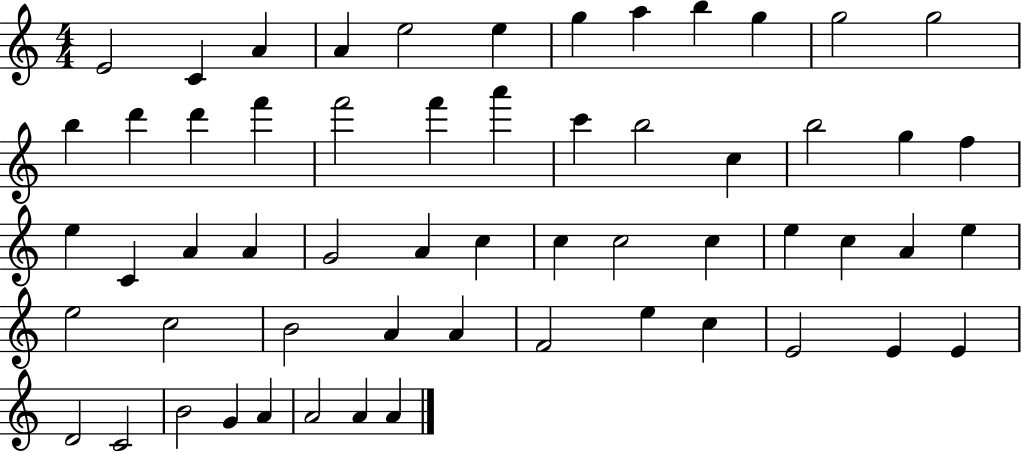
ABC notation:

X:1
T:
M:4/4
L:1/8
K:C
E4 C2 A2 | A2 e4 e2 | g2 a2 b2 g2 | g4 g4 |
b2 d'2 d'2 f'2 | f'4 f'2 a'2 | c'2 b4 c2 | b4 g2 f2 |
e2 C2 A2 A2 | G4 A2 c2 | c2 c4 c2 | e2 c2 A2 e2 |
e4 c4 | B4 A2 A2 | F4 e2 c2 | E4 E2 E2 |
D4 C4 | B4 G2 A2 | A4 A2 A2 |]